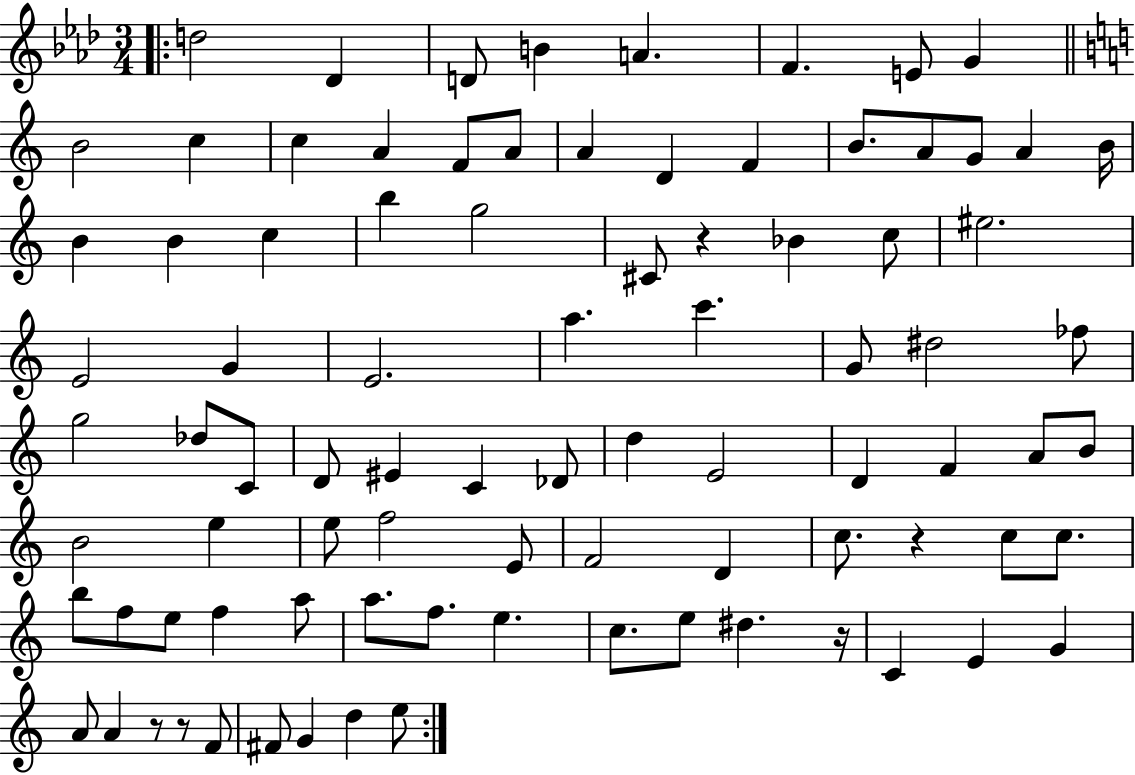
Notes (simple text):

D5/h Db4/q D4/e B4/q A4/q. F4/q. E4/e G4/q B4/h C5/q C5/q A4/q F4/e A4/e A4/q D4/q F4/q B4/e. A4/e G4/e A4/q B4/s B4/q B4/q C5/q B5/q G5/h C#4/e R/q Bb4/q C5/e E#5/h. E4/h G4/q E4/h. A5/q. C6/q. G4/e D#5/h Fb5/e G5/h Db5/e C4/e D4/e E#4/q C4/q Db4/e D5/q E4/h D4/q F4/q A4/e B4/e B4/h E5/q E5/e F5/h E4/e F4/h D4/q C5/e. R/q C5/e C5/e. B5/e F5/e E5/e F5/q A5/e A5/e. F5/e. E5/q. C5/e. E5/e D#5/q. R/s C4/q E4/q G4/q A4/e A4/q R/e R/e F4/e F#4/e G4/q D5/q E5/e